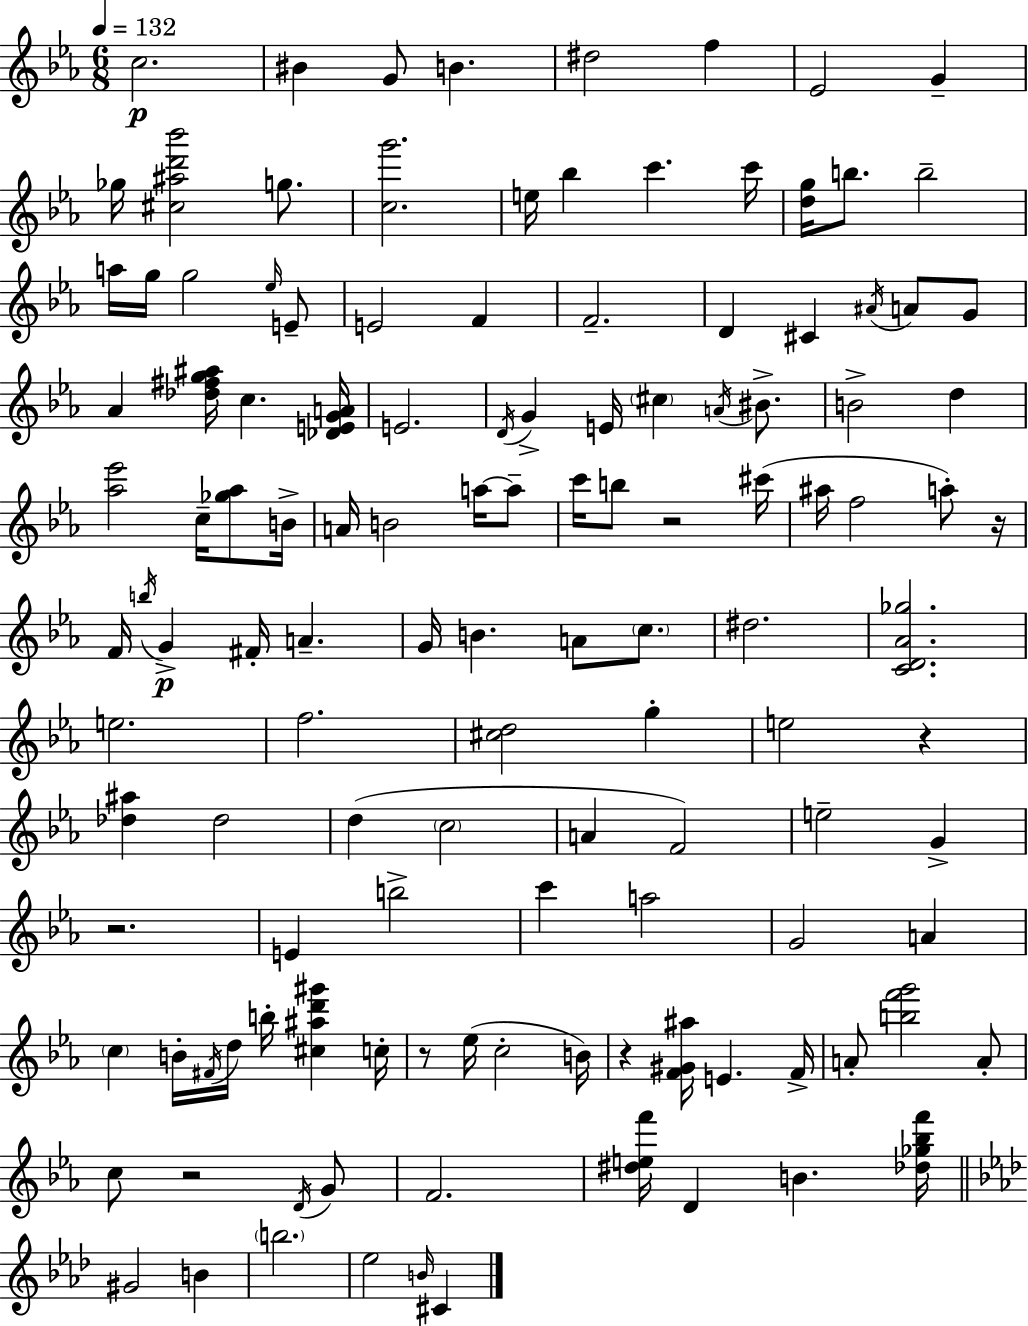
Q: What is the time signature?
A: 6/8